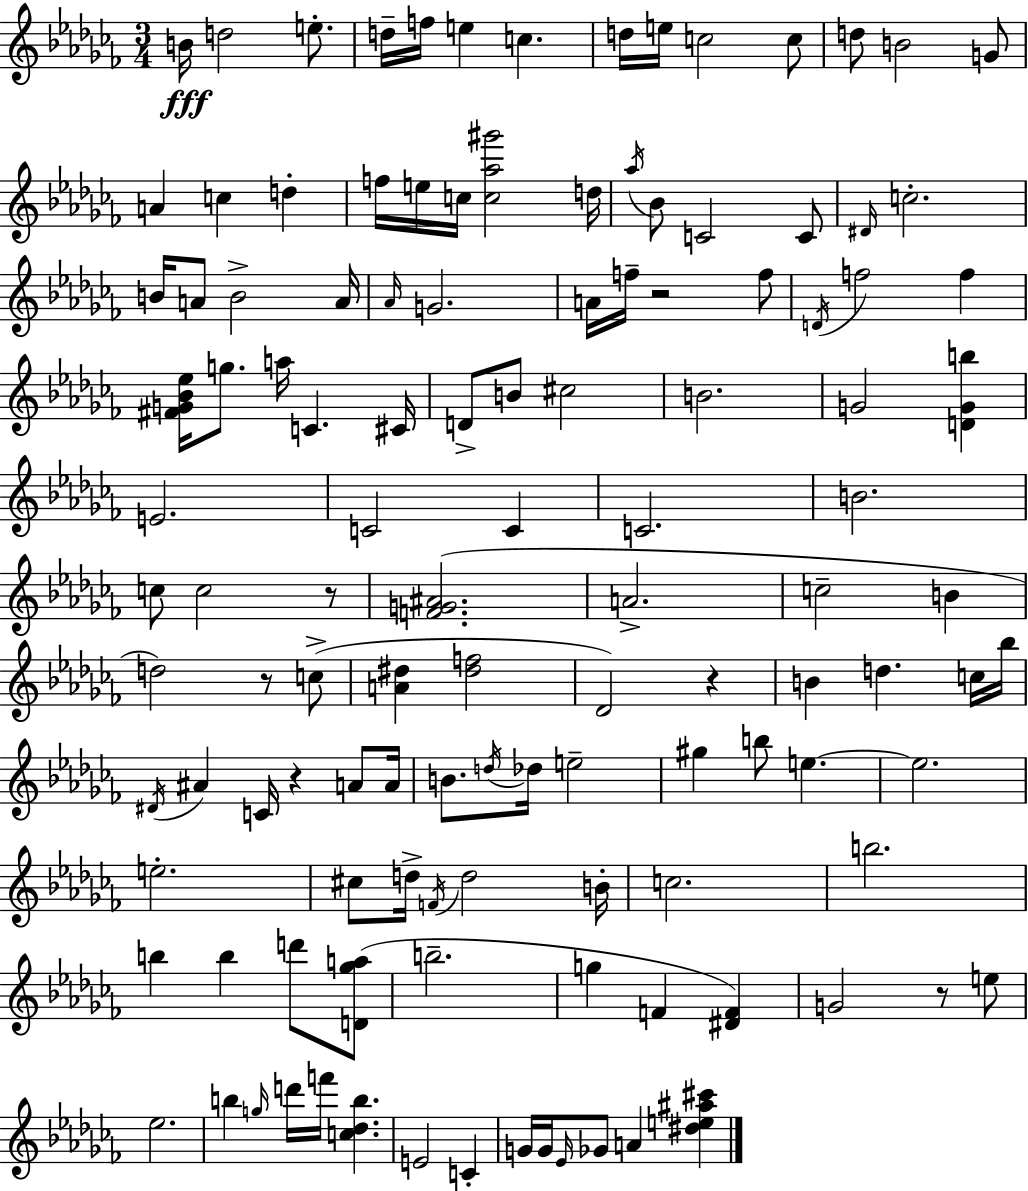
X:1
T:
M:3/4
L:1/8
K:Abm
!fff!=B/2 =d4 .=e3/2 | !tenuto!=d/2 =f/2 =e2 =c3 | =d/2 =e/2 =c4 =c | =d =B4 =G |
=A2 =c2 .=d2 | =f/2 =e/2 =c/2 [=ca^g']4 =d/2 | {/a/2} B =C4 =C | {^D/2} .=c6 |
=B/2 =A !accent!=B4 =A/2 | {A/2} =G6 | =A/2 !tenuto!=f/2 z4 =f | {/=D/2} =f4 =f2 |
[^F=GBe]/2 =g3/2 =a/2 =C3 ^C/2 | !accent!=D =B ^c4 | =B6 | =G4 [=D=G=b]2 |
=E6 | =C4 =C2 | =C6 | =B6 |
=c =c4 z | ([=F=G^A]6 | !accent!=A6 | !tenuto!=c4 =B2 |
=d4) z (!accent!=c | [=A^d]2 [^d=f]4 | D4) z2 | =B2 =d3 =c/2 _b/2 |
{/^D/2} ^A2 =C/2 z2 =A =A/2 | =B3/2 {/=d/2} _d/2 !tenuto!=e4 | ^g2 =b =e3- | =e6 |
.=e6 | ^c !accent!=d/2 {/=F/2} =d4 .=B/2 | =c6 | =b6 |
=b2 =b2 =d' ([=Dg=a] | !tenuto!=b6 | =g2 =F2 [^D=F]2) | =G4 z =e |
e6 | =b2 {=g/2} =d'/2 =f'/2 [=c_d=b]3 | =E4 .=C2 | =G/2 =G/2 {E/2} _G =A2 [^d=e^a^c']2 |]